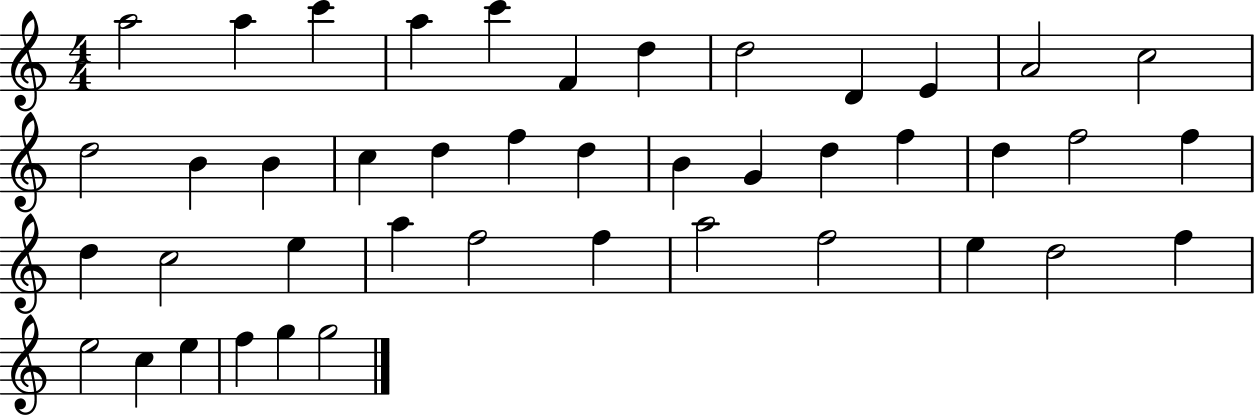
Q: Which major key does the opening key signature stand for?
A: C major